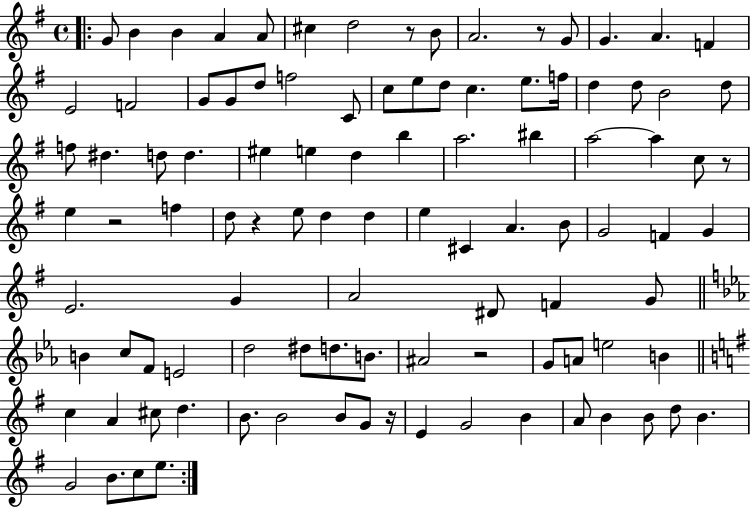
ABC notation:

X:1
T:
M:C
L:1/8
K:G
|: G B2 B2 A2 A | ^c2 d4 z B | A6 z G | G3 A3 =F2 |
E4 =F4 | G G d =f4 C | c e d c3 e3/2 =f/2 | d2 d B4 d |
=f ^d3 =d =d3 | ^e2 =e2 d2 b2 | a6 ^b2 | a4- a2 c z |
e2 z4 =f2 | d z2 e d2 d2 | e2 ^C2 A3 B | G4 =F2 G2 |
E6 G2 | A4 ^D =F2 G ||
K:Eb
=B2 c F =E4 | d4 ^d =d3/2 =B3/2 | ^A4 z4 | G =A =e4 =B2 ||
K:Em
c2 A2 ^c d3 | B3/2 B4 B G z/2 | E2 G4 B2 | A B2 B d B3 |
G4 B3/2 c e3/2 :|